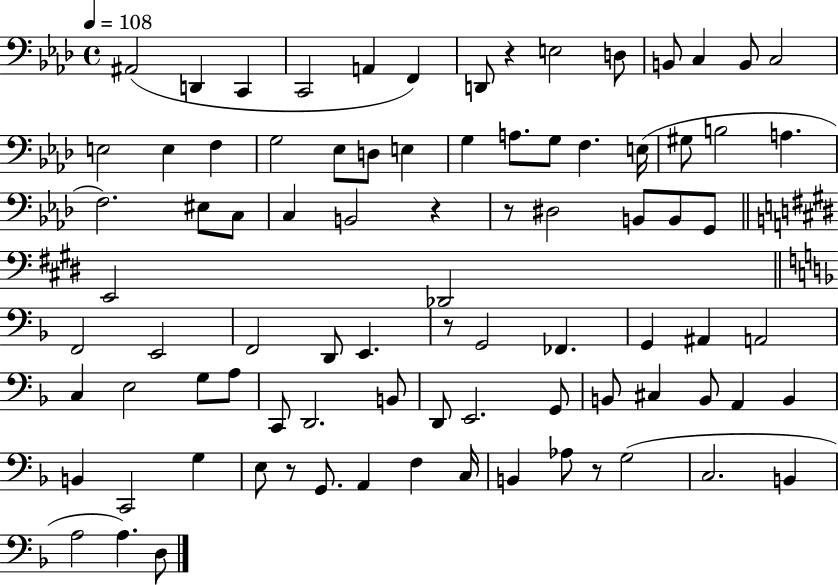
{
  \clef bass
  \time 4/4
  \defaultTimeSignature
  \key aes \major
  \tempo 4 = 108
  ais,2( d,4 c,4 | c,2 a,4 f,4) | d,8 r4 e2 d8 | b,8 c4 b,8 c2 | \break e2 e4 f4 | g2 ees8 d8 e4 | g4 a8. g8 f4. e16( | gis8 b2 a4. | \break f2.) eis8 c8 | c4 b,2 r4 | r8 dis2 b,8 b,8 g,8 | \bar "||" \break \key e \major e,2 des,2 | \bar "||" \break \key f \major f,2 e,2 | f,2 d,8 e,4. | r8 g,2 fes,4. | g,4 ais,4 a,2 | \break c4 e2 g8 a8 | c,8 d,2. b,8 | d,8 e,2. g,8 | b,8 cis4 b,8 a,4 b,4 | \break b,4 c,2 g4 | e8 r8 g,8. a,4 f4 c16 | b,4 aes8 r8 g2( | c2. b,4 | \break a2 a4.) d8 | \bar "|."
}